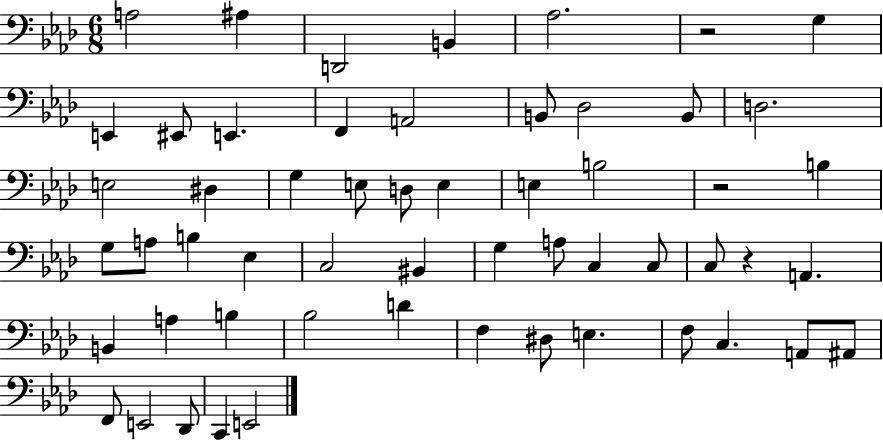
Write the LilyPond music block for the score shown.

{
  \clef bass
  \numericTimeSignature
  \time 6/8
  \key aes \major
  a2 ais4 | d,2 b,4 | aes2. | r2 g4 | \break e,4 eis,8 e,4. | f,4 a,2 | b,8 des2 b,8 | d2. | \break e2 dis4 | g4 e8 d8 e4 | e4 b2 | r2 b4 | \break g8 a8 b4 ees4 | c2 bis,4 | g4 a8 c4 c8 | c8 r4 a,4. | \break b,4 a4 b4 | bes2 d'4 | f4 dis8 e4. | f8 c4. a,8 ais,8 | \break f,8 e,2 des,8 | c,4 e,2 | \bar "|."
}